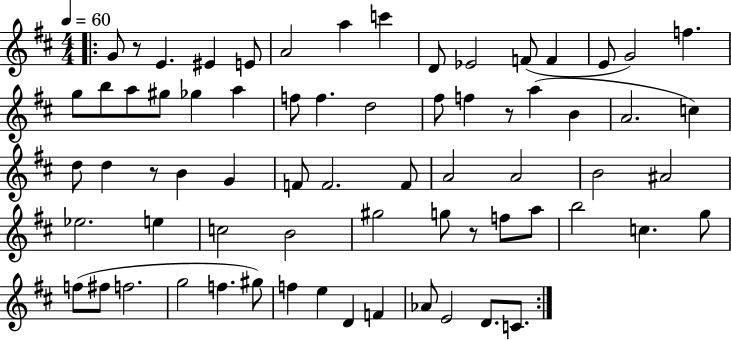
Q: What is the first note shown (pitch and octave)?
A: G4